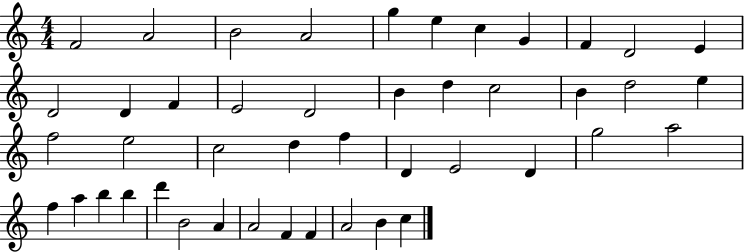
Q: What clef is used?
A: treble